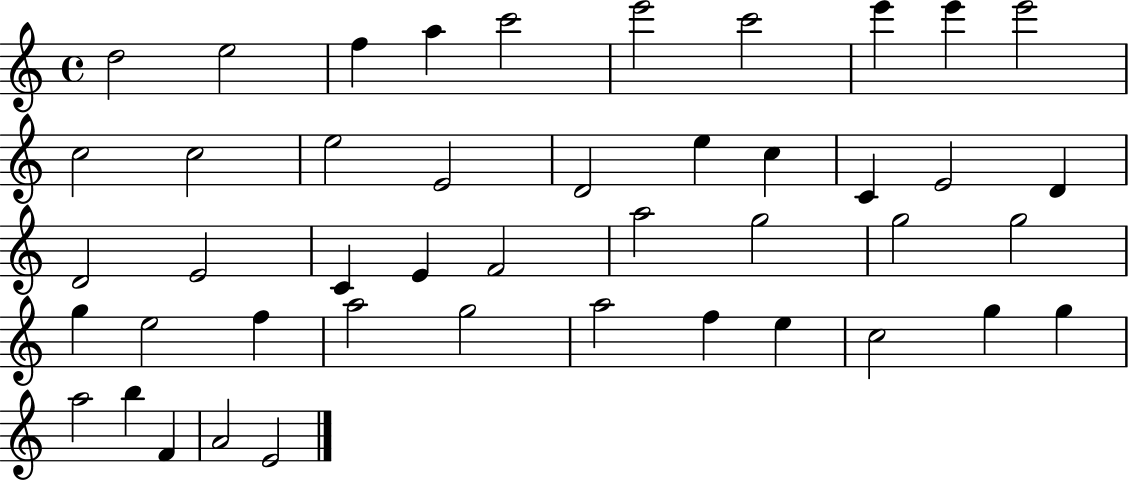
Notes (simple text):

D5/h E5/h F5/q A5/q C6/h E6/h C6/h E6/q E6/q E6/h C5/h C5/h E5/h E4/h D4/h E5/q C5/q C4/q E4/h D4/q D4/h E4/h C4/q E4/q F4/h A5/h G5/h G5/h G5/h G5/q E5/h F5/q A5/h G5/h A5/h F5/q E5/q C5/h G5/q G5/q A5/h B5/q F4/q A4/h E4/h